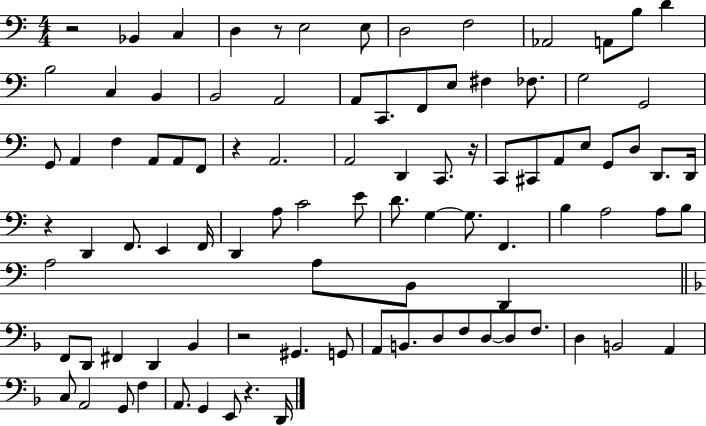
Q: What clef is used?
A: bass